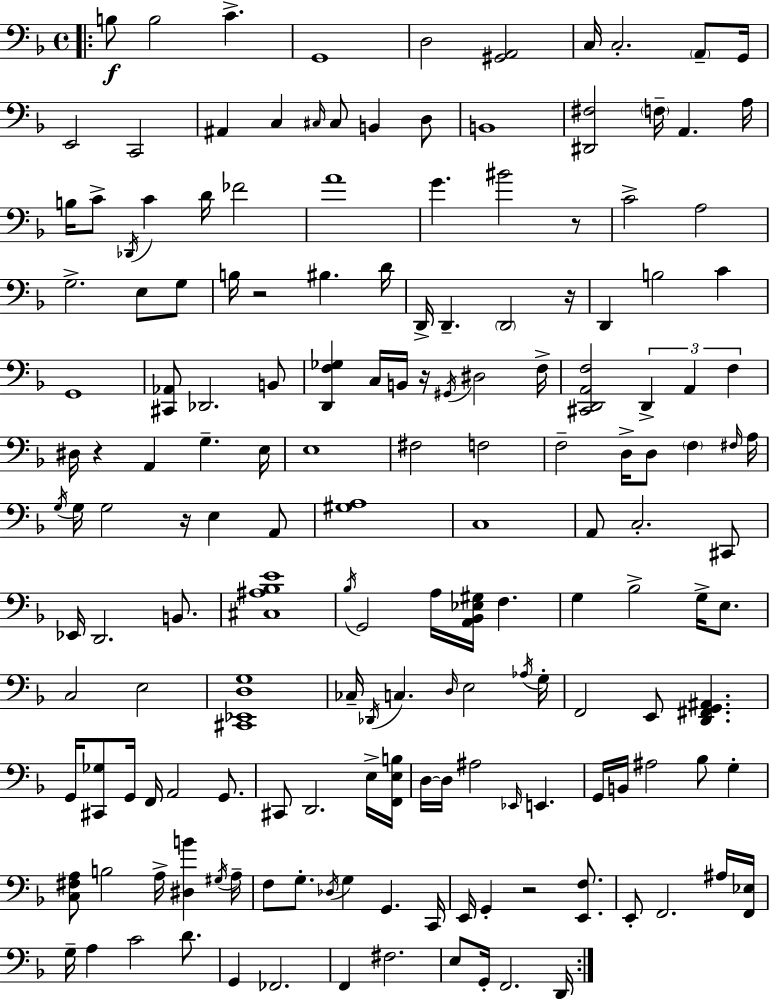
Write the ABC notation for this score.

X:1
T:
M:C
L:1/8
K:F clef=bass
|: !f!=B, =B,4 !accent!C3 | G,,8 | D,4 [^G,,A,,]4 | C,/2 .C,6 !tenuto!A,, G,,/2 |
E,,4 C,,4 | ^A,,2 C,2 {^C,/2} ^C, =B,,2 D, | =B,,8 | [^D,,^F,]4 !tenuto!=F,/2 A,,3 A,/2 |
=B,/2 !accent!C {/_D,,/2} C2 =D/2 _F4 | A8 | G3 ^B4 z | !accent!C4 A,4 |
!accent!G,6 E, G, | =B,/2 z4 ^B,3 D/2 | !accent!D,,/2 !tenuto!D,,3 D,,4 z/2 | D,,2 =B,4 C2 |
G,,8 | [^C,,_A,,] _D,,6 =B,, | [D,,F,_G,]2 C,/2 =B,,/2 z/2 {/^G,,/2} ^D,4 !accent!F,/2 | [^C,,D,,A,,F,]4 (3!accent!D,,2 A,,2 F,2 |
^D,/2 z2 A,,2 !tenuto!G,3 E,/2 | E,8 | ^F,4 =F,4 | !tenuto!F,4 !accent!D,/2 D, F,2 {^F,/2} A,/2 |
{/G,/2} G,/2 G,4 z/2 E,2 A,, | [^G,A,]8 | C,8 | A,, .C,6 ^C,, |
_E,,/2 D,,6 =B,,3/2 | [^C,^A,B,E]8 | {/B,/2} G,,4 A,/2 [A,,B,,_E,^G,]/2 F,3 | G,2 !accent!B,4 !accent!G,/2 E,3/2 |
C,4 E,4 | [^C,,_E,,D,G,]8 | !tenuto!_C,/2 {/_D,,/2} =C,3 {=D,/2} E,4 {/_A,/2} .G,/2 | F,,4 E,, [D,,^F,,G,,^A,,]3 |
G,,/2 [^C,,_G,] =G,,/2 F,,/2 A,,4 =G,,3/2 | ^C,, D,,6 !accent!E,/2 [F,,E,=B,]/2 | D,/2- D,/2 ^A,4 {_E,,/2} =E,,3 | G,,/2 =B,,/2 ^A,4 _B, .G,2 |
[C,^F,A,] =B,4 !accent!A,/2 [^D,=B]2 {/^G,/2} !tenuto!A,/2 | F, .G,3/2 {/_D,/2} G,2 G,,3 C,,/2 | E,,/2 .G,,2 z4 [E,,F,]3/2 | .E,, F,,6 ^A,/2 [F,,_E,]/2 |
!tenuto!G,/2 A,2 C4 D3/2 | G,,2 _F,,6 | F,,2 ^F,6 | E, .G,,/2 F,,6 D,,/2 :|